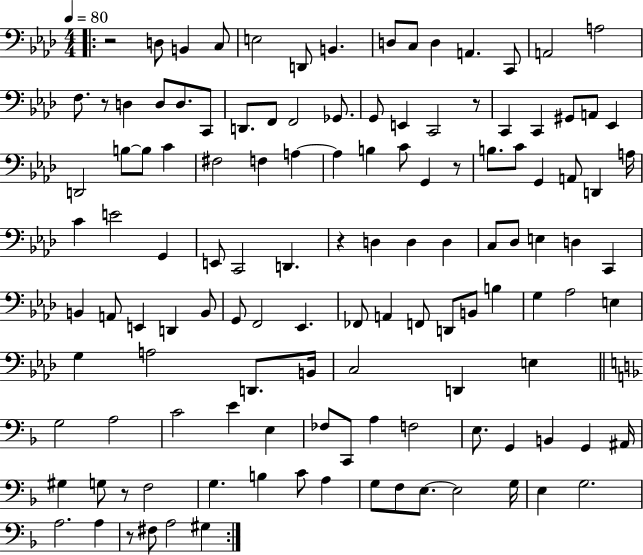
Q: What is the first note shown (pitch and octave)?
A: D3